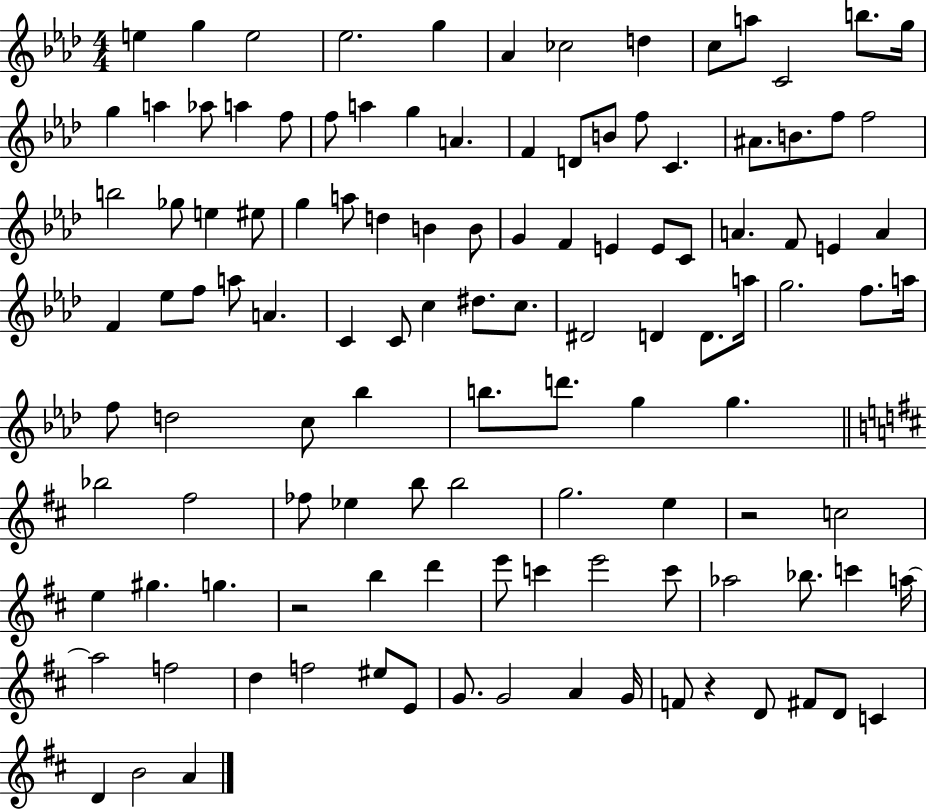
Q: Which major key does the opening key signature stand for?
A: Ab major